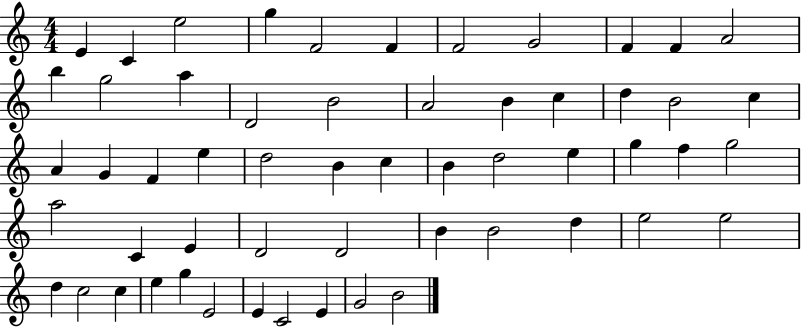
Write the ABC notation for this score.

X:1
T:
M:4/4
L:1/8
K:C
E2 C2 e4 | g2 F4 F2 | F4 G4 | F2 F2 A4 |
b2 g4 a2 | D4 B4 | A4 B2 c2 | d2 B4 c2 |
A2 G2 F2 e2 | d4 B2 c2 | B2 d4 e2 | g2 f2 g4 |
a4 C2 E2 | D4 D4 | B2 B4 d2 | e4 e4 |
d2 c4 c2 | e2 g2 E4 | E2 C4 E2 | G4 B4 |]